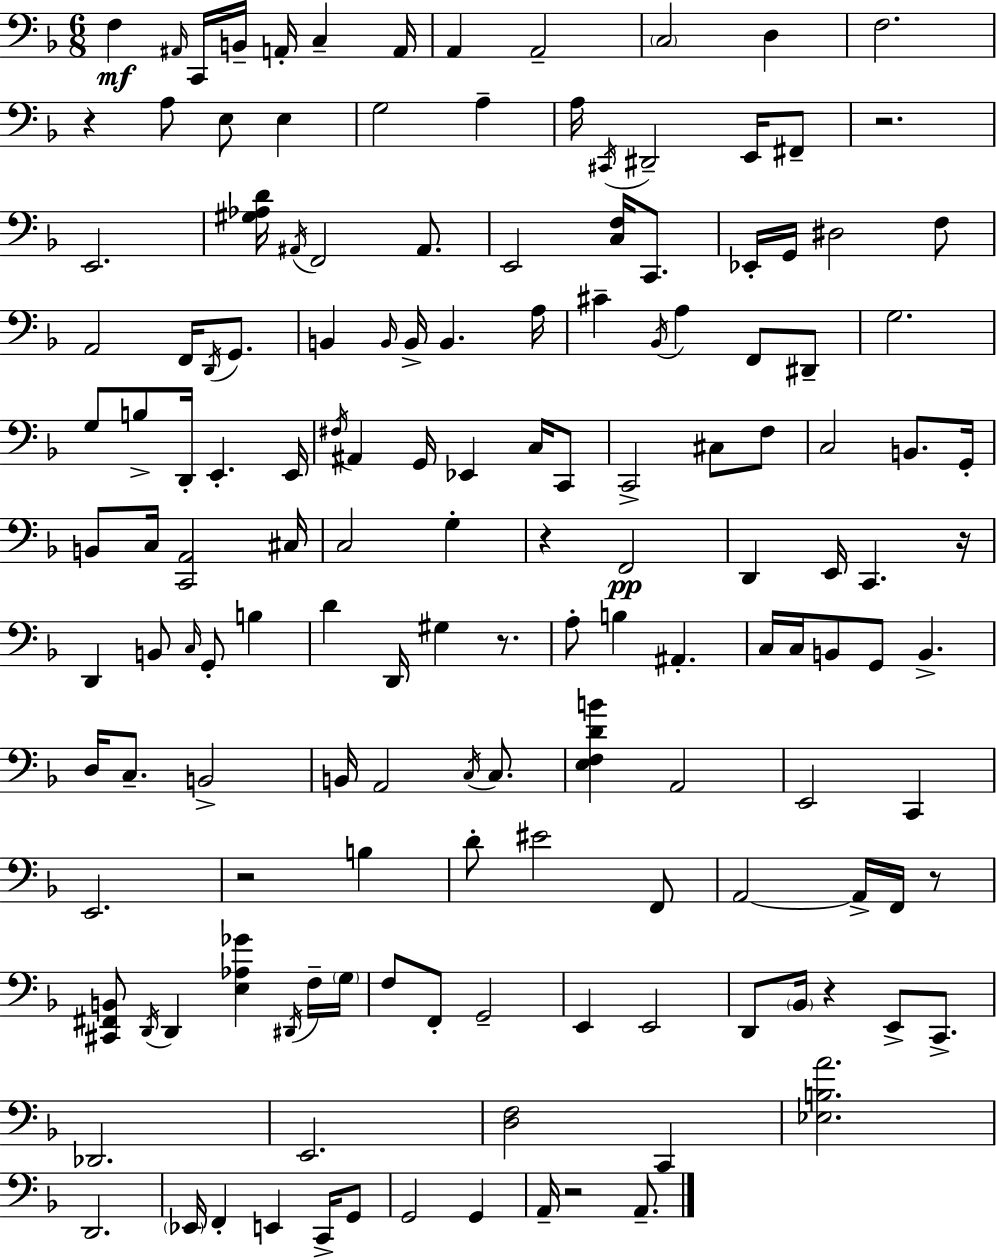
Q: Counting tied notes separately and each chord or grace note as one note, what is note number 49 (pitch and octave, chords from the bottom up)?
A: G3